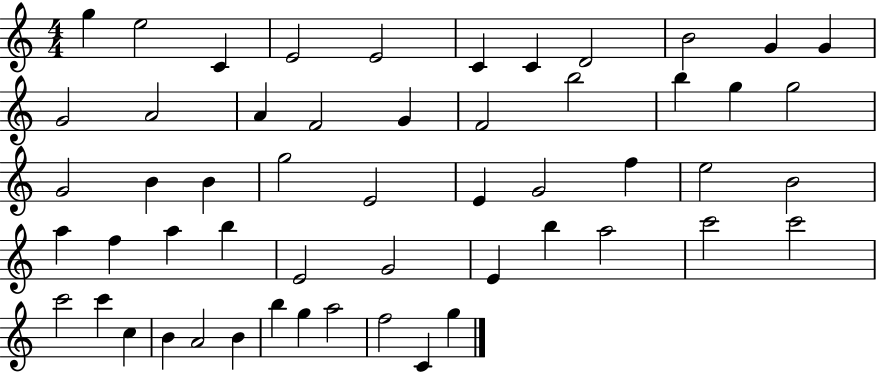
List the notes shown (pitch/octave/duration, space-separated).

G5/q E5/h C4/q E4/h E4/h C4/q C4/q D4/h B4/h G4/q G4/q G4/h A4/h A4/q F4/h G4/q F4/h B5/h B5/q G5/q G5/h G4/h B4/q B4/q G5/h E4/h E4/q G4/h F5/q E5/h B4/h A5/q F5/q A5/q B5/q E4/h G4/h E4/q B5/q A5/h C6/h C6/h C6/h C6/q C5/q B4/q A4/h B4/q B5/q G5/q A5/h F5/h C4/q G5/q